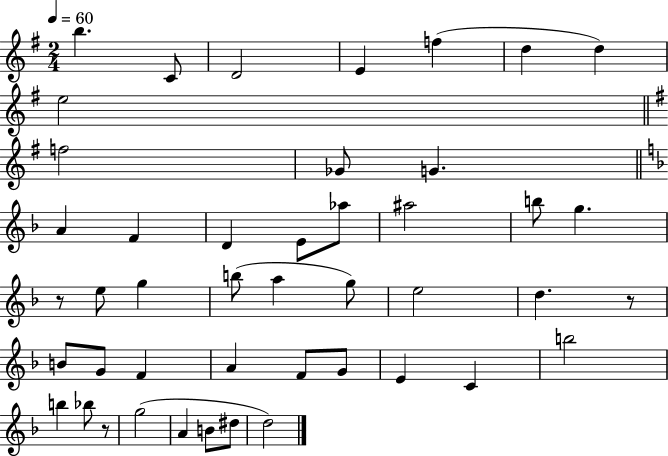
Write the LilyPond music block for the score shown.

{
  \clef treble
  \numericTimeSignature
  \time 2/4
  \key g \major
  \tempo 4 = 60
  b''4. c'8 | d'2 | e'4 f''4( | d''4 d''4) | \break e''2 | \bar "||" \break \key g \major f''2 | ges'8 g'4. | \bar "||" \break \key d \minor a'4 f'4 | d'4 e'8 aes''8 | ais''2 | b''8 g''4. | \break r8 e''8 g''4 | b''8( a''4 g''8) | e''2 | d''4. r8 | \break b'8 g'8 f'4 | a'4 f'8 g'8 | e'4 c'4 | b''2 | \break b''4 bes''8 r8 | g''2( | a'4 b'8 dis''8 | d''2) | \break \bar "|."
}